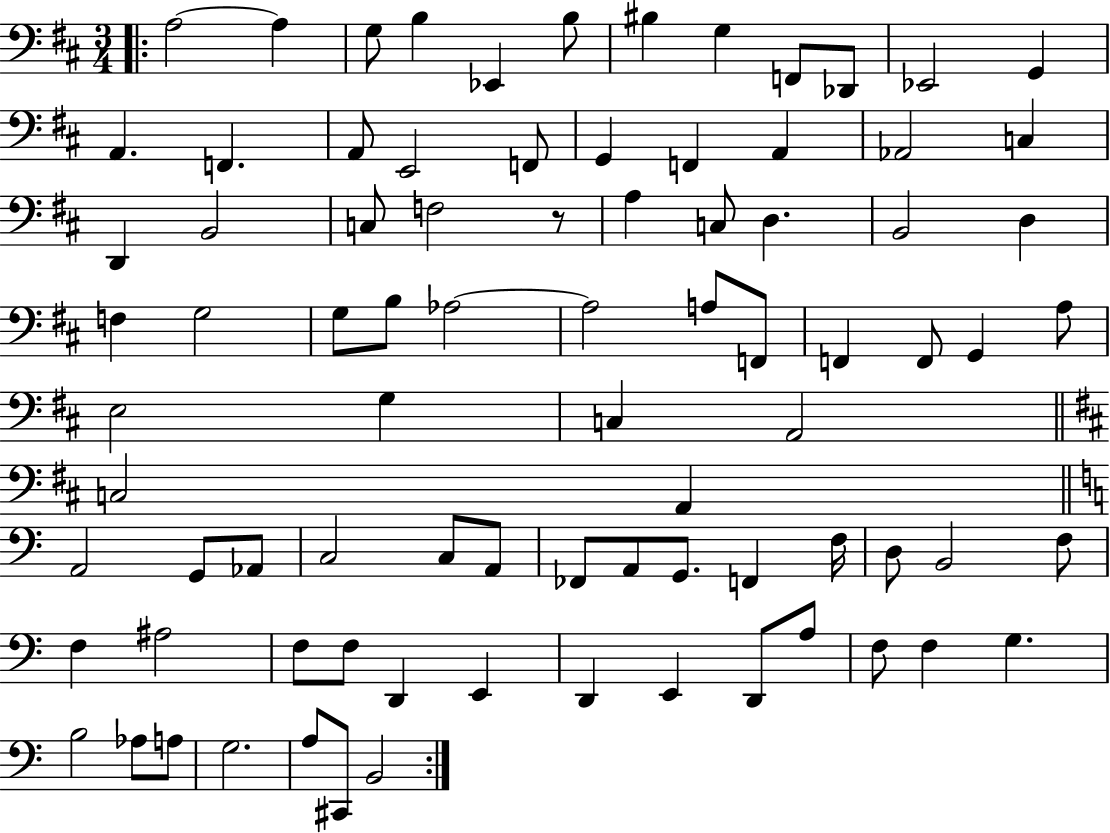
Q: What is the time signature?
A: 3/4